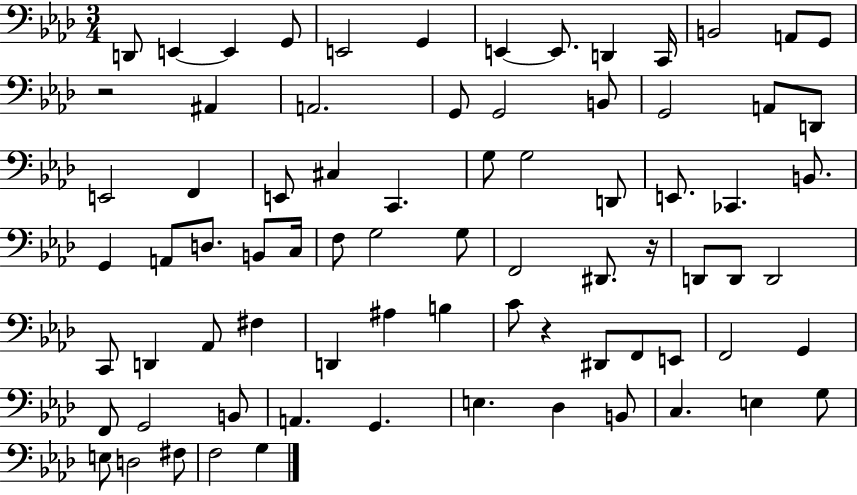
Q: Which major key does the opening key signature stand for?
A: Ab major